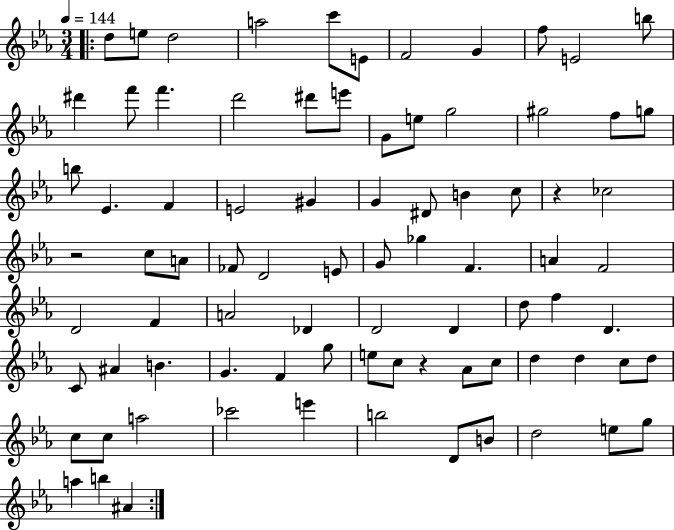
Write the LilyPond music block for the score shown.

{
  \clef treble
  \numericTimeSignature
  \time 3/4
  \key ees \major
  \tempo 4 = 144
  \repeat volta 2 { \bar ".|:" d''8 e''8 d''2 | a''2 c'''8 e'8 | f'2 g'4 | f''8 e'2 b''8 | \break dis'''4 f'''8 f'''4. | d'''2 dis'''8 e'''8 | g'8 e''8 g''2 | gis''2 f''8 g''8 | \break b''8 ees'4. f'4 | e'2 gis'4 | g'4 dis'8 b'4 c''8 | r4 ces''2 | \break r2 c''8 a'8 | fes'8 d'2 e'8 | g'8 ges''4 f'4. | a'4 f'2 | \break d'2 f'4 | a'2 des'4 | d'2 d'4 | d''8 f''4 d'4. | \break c'8 ais'4 b'4. | g'4. f'4 g''8 | e''8 c''8 r4 aes'8 c''8 | d''4 d''4 c''8 d''8 | \break c''8 c''8 a''2 | ces'''2 e'''4 | b''2 d'8 b'8 | d''2 e''8 g''8 | \break a''4 b''4 ais'4 | }
}